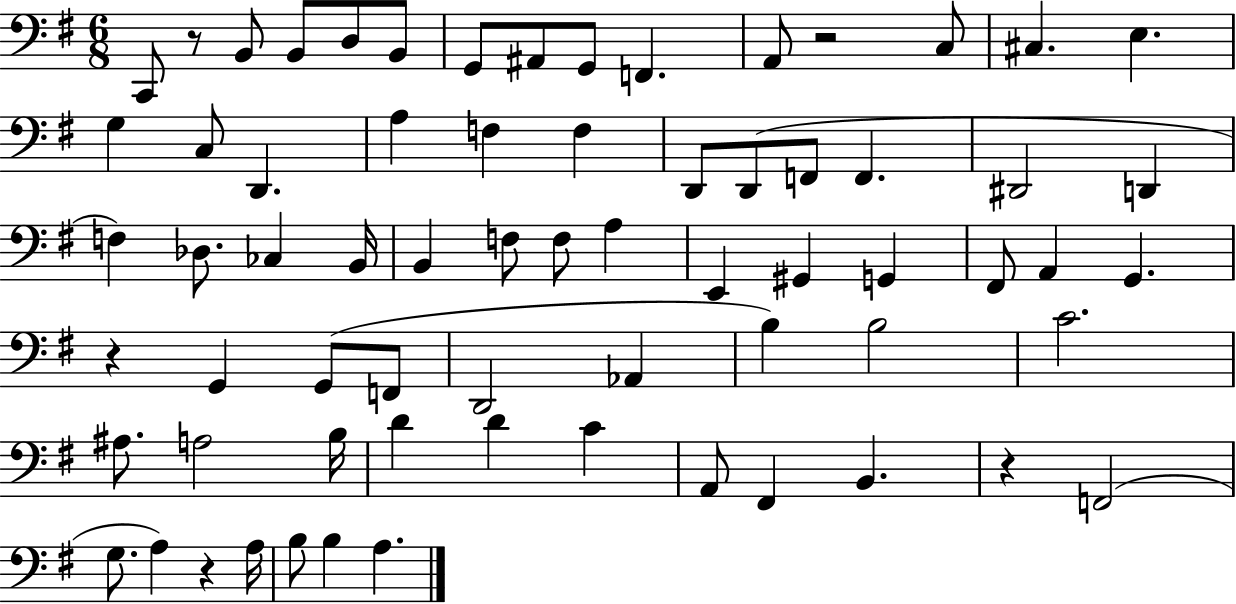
X:1
T:
M:6/8
L:1/8
K:G clef=bass
C,, z B,, B,, D, B,, | G,, ^A,, G,, =F,,3 | A,, z4 C, | ^C,3 E,3 |
G,2 C, D,,3 | A,2 =F,2 =F,2 | D,, (D,, =F,, =F,,3 | ^D,,4 =D,,2 |
=F,2) _D,3/2 _C,2 B,,/2 | B,,2 =F, =F, A,2 | E,,2 ^G,,2 =G,,2 | F,, A,,2 G,,3 |
z2 G,,2 (G,, =F,, | D,,4 _A,,2 | B,2) B,4 | C6 |
^A,3/2 =A,4 B,/2 | D2 D2 C2 | A,, F,,2 B,,3 | z2 (=F,,4 |
G,3/2 A,2) z2 A,/2 | B, B,2 A,3 |]